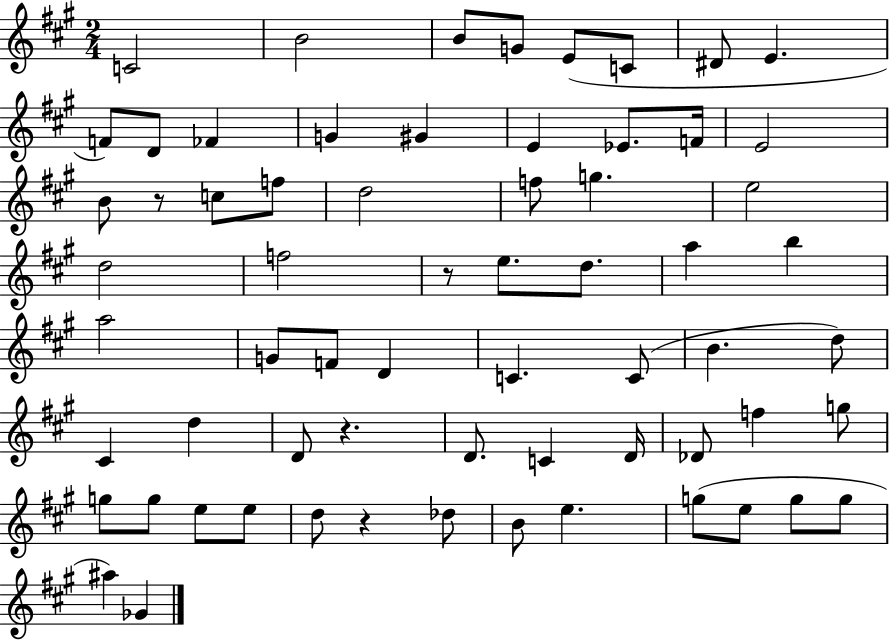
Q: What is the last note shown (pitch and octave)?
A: Gb4